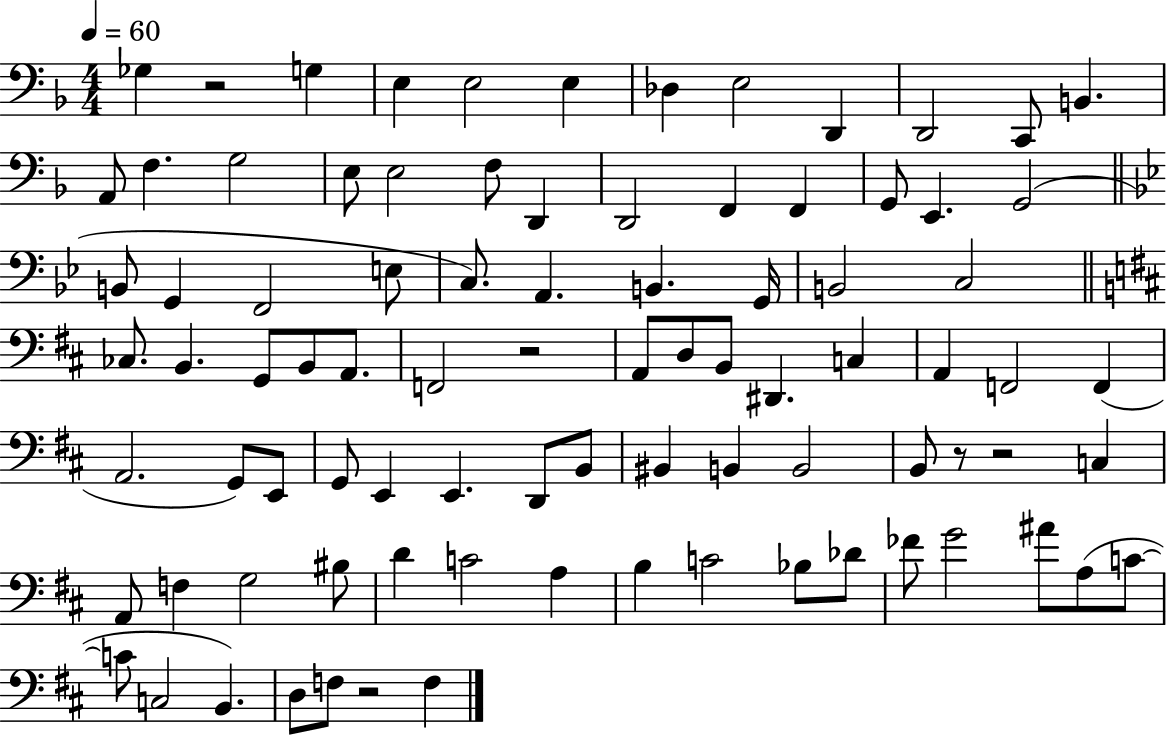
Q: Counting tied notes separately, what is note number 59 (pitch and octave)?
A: B2